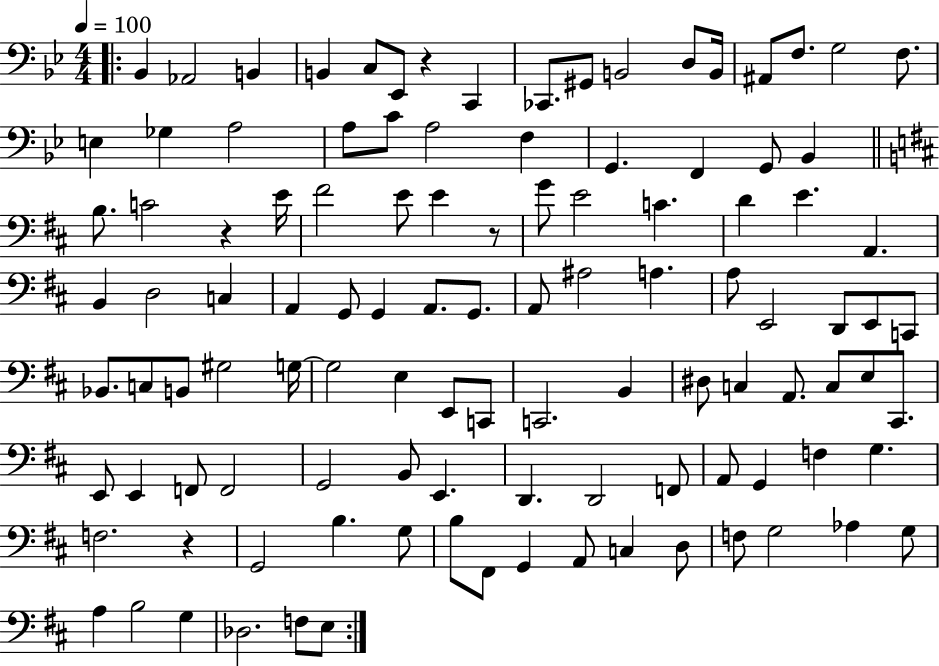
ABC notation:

X:1
T:
M:4/4
L:1/8
Q:1/4=100
K:Bb clef=bass
|: B,,2 _A,,4 =B,,2 | =B,,2 C, E,, z2 C,,2 | _C,,3/2 ^G,, =B,,4 D, =B,,/2 | ^A,, F,3/2 G,4 F,3/2 |
=E,2 _G,2 A,4 | A, C A,4 F,2 | G,,3 F,,2 G,, B,,2 ||
K:D clef=bass
B,3/2 =C4 z2 E/2 | F4 E E2 z | G E4 =C3 | D2 E3 A,,3 |
B,,2 D,4 =C,2 | A,,2 G,, G,,2 A,,3/2 G,,3/2 | A,, ^A,4 =A,3 | A, E,,4 D,, E,, =C,, |
_B,,3/2 =C, =B,, ^G,4 =G,/2- | G,4 E,2 E,, =C,, | =C,,6 B,,2 | ^D, =C,2 A,,3/2 =C, E, ^C,,3/2 |
E,, E,,2 =F,, =F,,4 | G,,4 B,, E,,3 | D,,3 D,,4 =F,, | A,, G,,2 =F,2 G,3 |
=F,6 z2 | G,,4 B,3 G, | B, F,, G,,2 A,, =C,2 D, | =F, G,4 _A,2 G, |
A,2 B,4 G,2 | _D,6 =F, E, :|